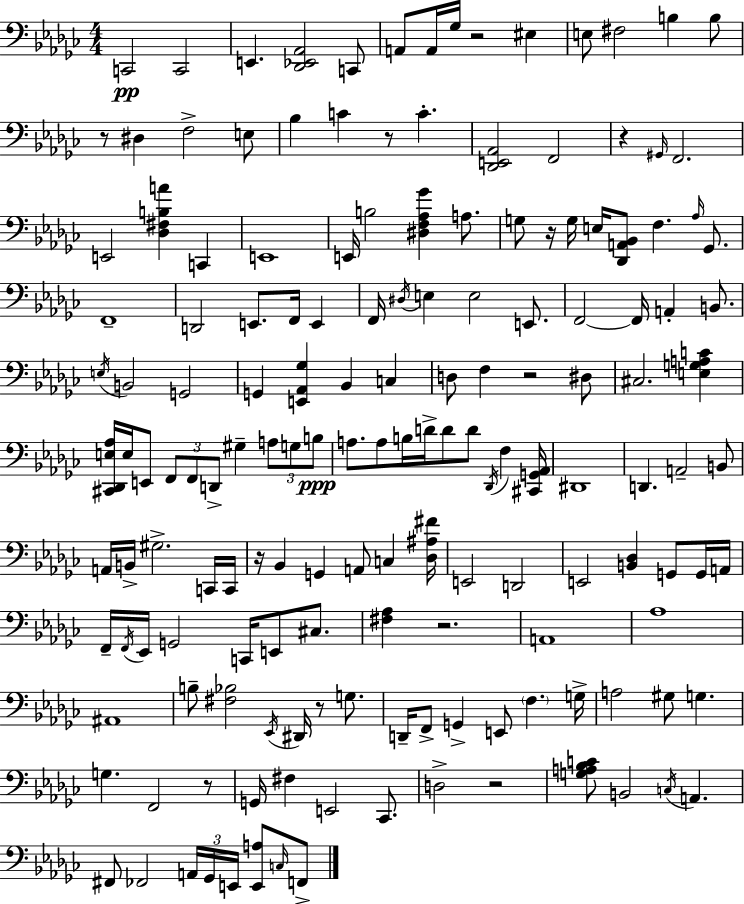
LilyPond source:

{
  \clef bass
  \numericTimeSignature
  \time 4/4
  \key ees \minor
  c,2\pp c,2 | e,4. <des, ees, aes,>2 c,8 | a,8 a,16 ges16 r2 eis4 | e8 fis2 b4 b8 | \break r8 dis4 f2-> e8 | bes4 c'4 r8 c'4.-. | <des, e, aes,>2 f,2 | r4 \grace { gis,16 } f,2. | \break e,2 <des fis b a'>4 c,4 | e,1 | e,16 b2 <dis f aes ges'>4 a8. | g8 r16 g16 e16 <des, a, bes,>8 f4. \grace { aes16 } ges,8. | \break f,1-- | d,2 e,8. f,16 e,4 | f,16 \acciaccatura { dis16 } e4 e2 e,8. | f,2~ f,16 a,4-. b,8. | \break \acciaccatura { e16 } b,2 g,2 | g,4 <e, aes, ges>4 bes,4 c4 | d8 f4 r2 dis8 | cis2. <e g a c'>4 | \break <cis, des, e aes>16 e16 e,8 \tuplet 3/2 { f,8 f,8 d,8-> } gis4-- \tuplet 3/2 { a8 g8 b8\ppp } | a8. a8 b16 d'16-> d'8 d'8 \acciaccatura { des,16 } f4 <cis, g, aes,>16 | dis,1 | d,4. a,2-- b,8 | \break a,16 b,16-> gis2.-> c,16 c,16 | r16 bes,4 g,4 a,8 c4 <des ais fis'>16 | e,2 d,2 | e,2 <b, des>4 g,8 g,16 a,16 | \break f,16-- \acciaccatura { f,16 } ees,16 g,2 c,16 e,8 cis8. | <fis aes>4 r2. | a,1 | aes1 | \break ais,1 | b8-- <fis bes>2 \acciaccatura { ees,16 } dis,16 r8 g8. | d,16-- f,8-> g,4-> e,8 \parenthesize f4. g16-> | a2 gis8 g4. | \break g4. f,2 r8 | g,16 fis4 e,2 ces,8. | d2-> r2 | <g a bes c'>8 b,2 \acciaccatura { c16 } a,4. | \break fis,8 fes,2 \tuplet 3/2 { a,16 ges,16 e,16 } <e, a>8 \grace { c16 } f,8-> | \bar "|."
}